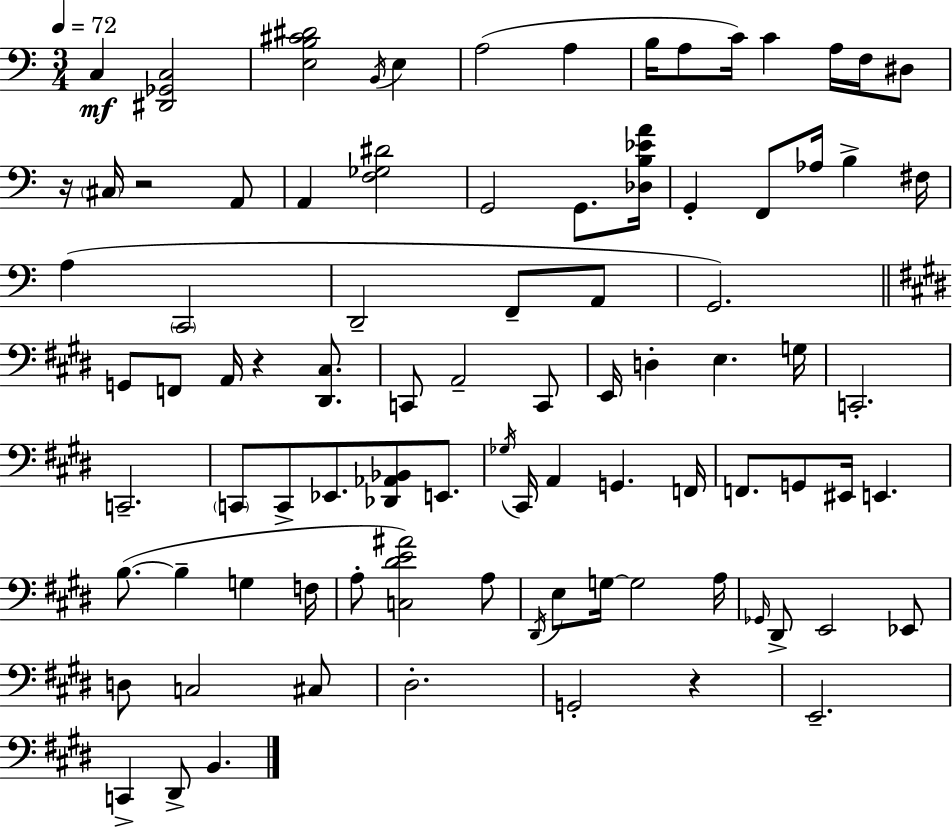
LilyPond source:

{
  \clef bass
  \numericTimeSignature
  \time 3/4
  \key c \major
  \tempo 4 = 72
  c4\mf <dis, ges, c>2 | <e b cis' dis'>2 \acciaccatura { b,16 } e4 | a2( a4 | b16 a8 c'16) c'4 a16 f16 dis8 | \break r16 \parenthesize cis16 r2 a,8 | a,4 <f ges dis'>2 | g,2 g,8. <des b ees' a'>16 | g,4-. f,8 aes16 b4-> fis16 | \break a4( \parenthesize c,2 | d,2-- f,8-- a,8 | g,2.) | \bar "||" \break \key e \major g,8 f,8 a,16 r4 <dis, cis>8. | c,8 a,2-- c,8 | e,16 d4-. e4. g16 | c,2.-. | \break c,2.-- | \parenthesize c,8 c,8-> ees,8. <des, aes, bes,>8 e,8. | \acciaccatura { ges16 } cis,16 a,4 g,4. f,16 | f,8. g,8 eis,16 e,4. | \break b8.~( b4-- g4 f16 | a8-. <c dis' e' ais'>2) a8 | \acciaccatura { dis,16 } e8 g16~ g2 a16 | \grace { ges,16 } dis,8-> e,2 ees,8 | \break d8 c2 cis8 | dis2.-. | g,2-. r4 | e,2.-- | \break c,4-> dis,8-> b,4. | \bar "|."
}